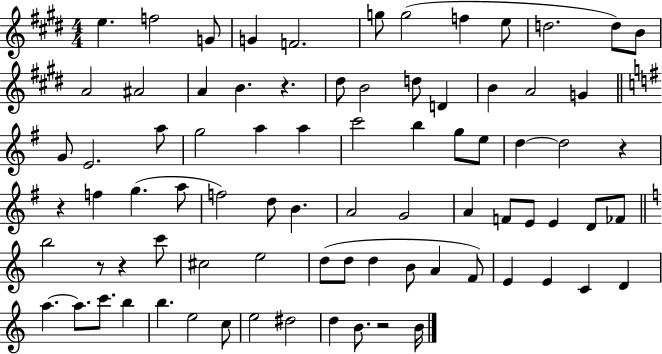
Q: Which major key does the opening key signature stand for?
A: E major